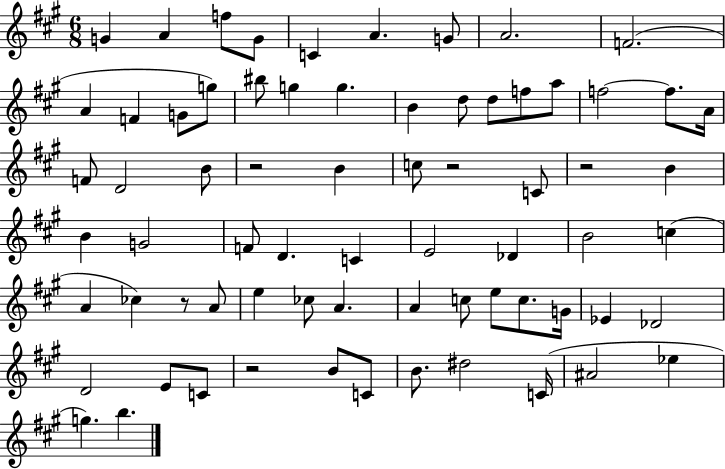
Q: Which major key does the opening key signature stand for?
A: A major